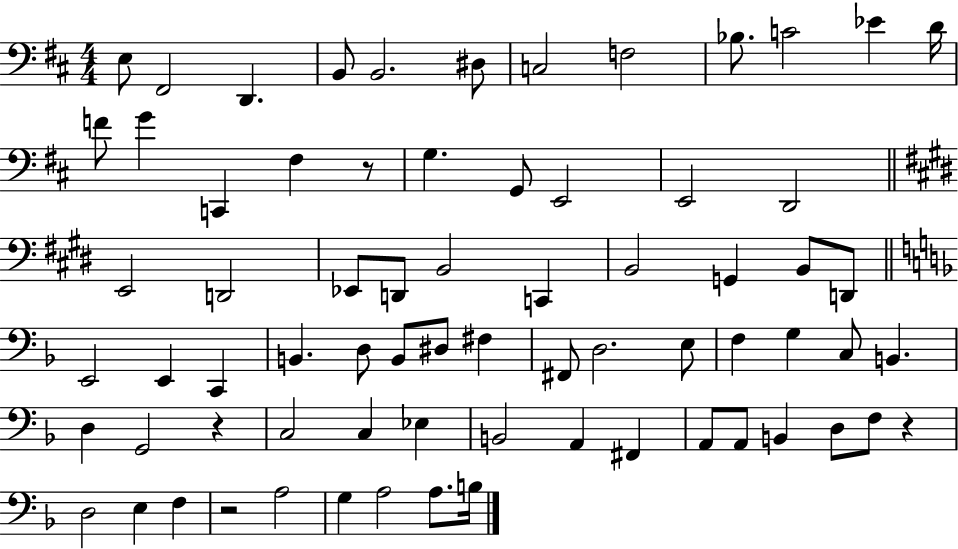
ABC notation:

X:1
T:
M:4/4
L:1/8
K:D clef=bass
E, F,,4 D,,3 | B,, B,,6 ^D, | =C,4 =F,4 | _B,3/2 =C4 _E2 D/2 |
=F G2 =C,,2 ^F,2 z | G,3 G,, E,,4 | E,,4 D,,4 ||
K:E clef=bass
E,,4 =D,,4 | _E,, =D,, B,,4 =C,,2 | B,,4 =G,,2 B,, =D,, ||
K:Dm clef=bass
E,,4 E,,2 C,,2 | =B,,3 D, =B,, ^D, ^F,2 | ^F,, D,6 E, | F,2 G,2 C, =B,,3 |
D,2 G,,4 z2 | C,4 C,2 _E,2 | =B,,4 A,,2 ^F,,2 | A,, A,, =B,,2 D, F, z2 |
D,4 E,2 F,2 | z4 A,4 | G,2 A,4 A,3/2 =B,/2 |]